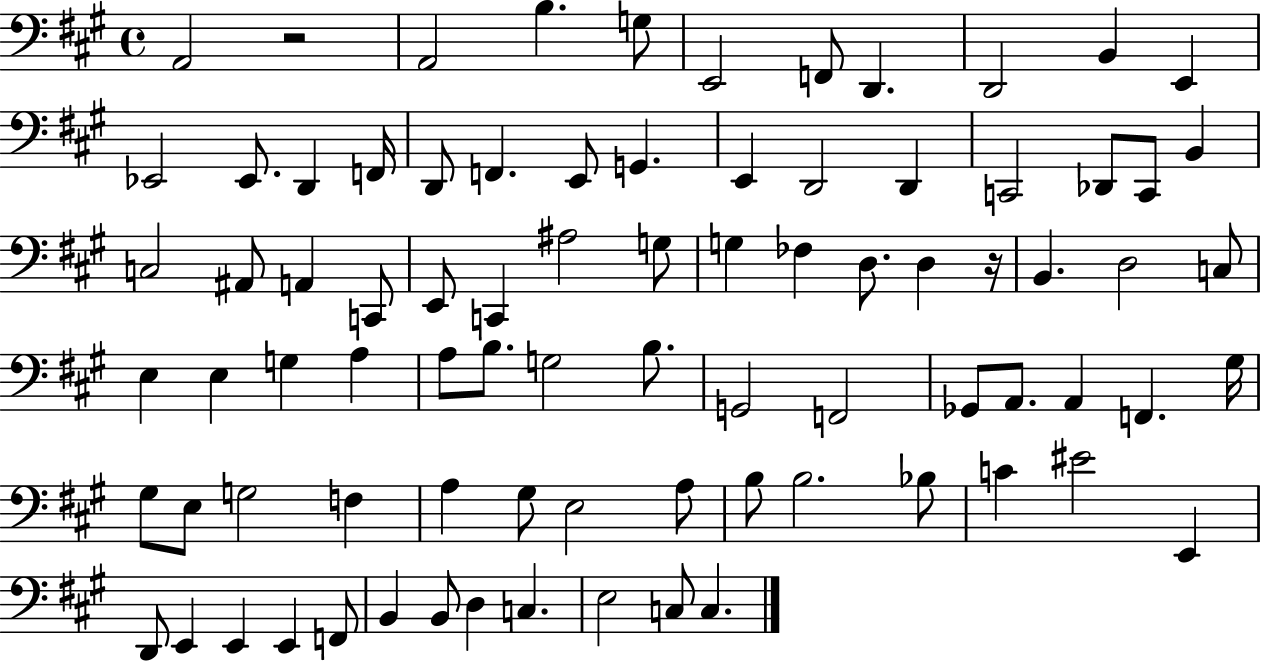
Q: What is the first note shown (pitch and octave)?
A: A2